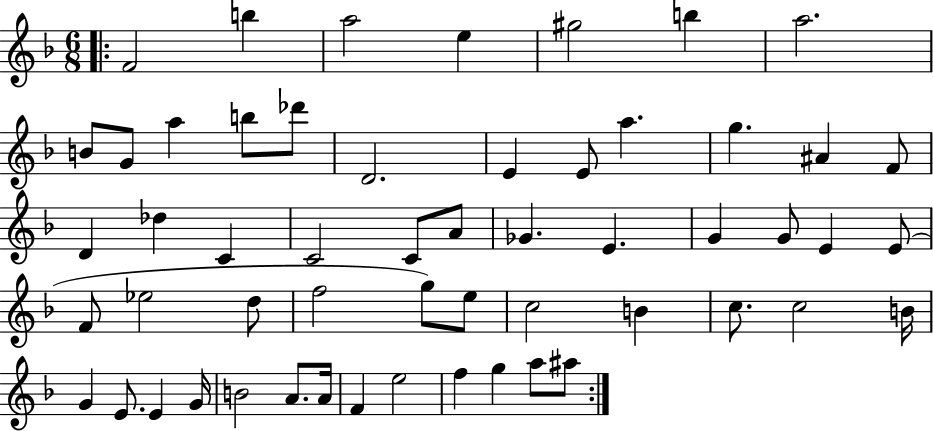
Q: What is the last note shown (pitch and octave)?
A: A#5